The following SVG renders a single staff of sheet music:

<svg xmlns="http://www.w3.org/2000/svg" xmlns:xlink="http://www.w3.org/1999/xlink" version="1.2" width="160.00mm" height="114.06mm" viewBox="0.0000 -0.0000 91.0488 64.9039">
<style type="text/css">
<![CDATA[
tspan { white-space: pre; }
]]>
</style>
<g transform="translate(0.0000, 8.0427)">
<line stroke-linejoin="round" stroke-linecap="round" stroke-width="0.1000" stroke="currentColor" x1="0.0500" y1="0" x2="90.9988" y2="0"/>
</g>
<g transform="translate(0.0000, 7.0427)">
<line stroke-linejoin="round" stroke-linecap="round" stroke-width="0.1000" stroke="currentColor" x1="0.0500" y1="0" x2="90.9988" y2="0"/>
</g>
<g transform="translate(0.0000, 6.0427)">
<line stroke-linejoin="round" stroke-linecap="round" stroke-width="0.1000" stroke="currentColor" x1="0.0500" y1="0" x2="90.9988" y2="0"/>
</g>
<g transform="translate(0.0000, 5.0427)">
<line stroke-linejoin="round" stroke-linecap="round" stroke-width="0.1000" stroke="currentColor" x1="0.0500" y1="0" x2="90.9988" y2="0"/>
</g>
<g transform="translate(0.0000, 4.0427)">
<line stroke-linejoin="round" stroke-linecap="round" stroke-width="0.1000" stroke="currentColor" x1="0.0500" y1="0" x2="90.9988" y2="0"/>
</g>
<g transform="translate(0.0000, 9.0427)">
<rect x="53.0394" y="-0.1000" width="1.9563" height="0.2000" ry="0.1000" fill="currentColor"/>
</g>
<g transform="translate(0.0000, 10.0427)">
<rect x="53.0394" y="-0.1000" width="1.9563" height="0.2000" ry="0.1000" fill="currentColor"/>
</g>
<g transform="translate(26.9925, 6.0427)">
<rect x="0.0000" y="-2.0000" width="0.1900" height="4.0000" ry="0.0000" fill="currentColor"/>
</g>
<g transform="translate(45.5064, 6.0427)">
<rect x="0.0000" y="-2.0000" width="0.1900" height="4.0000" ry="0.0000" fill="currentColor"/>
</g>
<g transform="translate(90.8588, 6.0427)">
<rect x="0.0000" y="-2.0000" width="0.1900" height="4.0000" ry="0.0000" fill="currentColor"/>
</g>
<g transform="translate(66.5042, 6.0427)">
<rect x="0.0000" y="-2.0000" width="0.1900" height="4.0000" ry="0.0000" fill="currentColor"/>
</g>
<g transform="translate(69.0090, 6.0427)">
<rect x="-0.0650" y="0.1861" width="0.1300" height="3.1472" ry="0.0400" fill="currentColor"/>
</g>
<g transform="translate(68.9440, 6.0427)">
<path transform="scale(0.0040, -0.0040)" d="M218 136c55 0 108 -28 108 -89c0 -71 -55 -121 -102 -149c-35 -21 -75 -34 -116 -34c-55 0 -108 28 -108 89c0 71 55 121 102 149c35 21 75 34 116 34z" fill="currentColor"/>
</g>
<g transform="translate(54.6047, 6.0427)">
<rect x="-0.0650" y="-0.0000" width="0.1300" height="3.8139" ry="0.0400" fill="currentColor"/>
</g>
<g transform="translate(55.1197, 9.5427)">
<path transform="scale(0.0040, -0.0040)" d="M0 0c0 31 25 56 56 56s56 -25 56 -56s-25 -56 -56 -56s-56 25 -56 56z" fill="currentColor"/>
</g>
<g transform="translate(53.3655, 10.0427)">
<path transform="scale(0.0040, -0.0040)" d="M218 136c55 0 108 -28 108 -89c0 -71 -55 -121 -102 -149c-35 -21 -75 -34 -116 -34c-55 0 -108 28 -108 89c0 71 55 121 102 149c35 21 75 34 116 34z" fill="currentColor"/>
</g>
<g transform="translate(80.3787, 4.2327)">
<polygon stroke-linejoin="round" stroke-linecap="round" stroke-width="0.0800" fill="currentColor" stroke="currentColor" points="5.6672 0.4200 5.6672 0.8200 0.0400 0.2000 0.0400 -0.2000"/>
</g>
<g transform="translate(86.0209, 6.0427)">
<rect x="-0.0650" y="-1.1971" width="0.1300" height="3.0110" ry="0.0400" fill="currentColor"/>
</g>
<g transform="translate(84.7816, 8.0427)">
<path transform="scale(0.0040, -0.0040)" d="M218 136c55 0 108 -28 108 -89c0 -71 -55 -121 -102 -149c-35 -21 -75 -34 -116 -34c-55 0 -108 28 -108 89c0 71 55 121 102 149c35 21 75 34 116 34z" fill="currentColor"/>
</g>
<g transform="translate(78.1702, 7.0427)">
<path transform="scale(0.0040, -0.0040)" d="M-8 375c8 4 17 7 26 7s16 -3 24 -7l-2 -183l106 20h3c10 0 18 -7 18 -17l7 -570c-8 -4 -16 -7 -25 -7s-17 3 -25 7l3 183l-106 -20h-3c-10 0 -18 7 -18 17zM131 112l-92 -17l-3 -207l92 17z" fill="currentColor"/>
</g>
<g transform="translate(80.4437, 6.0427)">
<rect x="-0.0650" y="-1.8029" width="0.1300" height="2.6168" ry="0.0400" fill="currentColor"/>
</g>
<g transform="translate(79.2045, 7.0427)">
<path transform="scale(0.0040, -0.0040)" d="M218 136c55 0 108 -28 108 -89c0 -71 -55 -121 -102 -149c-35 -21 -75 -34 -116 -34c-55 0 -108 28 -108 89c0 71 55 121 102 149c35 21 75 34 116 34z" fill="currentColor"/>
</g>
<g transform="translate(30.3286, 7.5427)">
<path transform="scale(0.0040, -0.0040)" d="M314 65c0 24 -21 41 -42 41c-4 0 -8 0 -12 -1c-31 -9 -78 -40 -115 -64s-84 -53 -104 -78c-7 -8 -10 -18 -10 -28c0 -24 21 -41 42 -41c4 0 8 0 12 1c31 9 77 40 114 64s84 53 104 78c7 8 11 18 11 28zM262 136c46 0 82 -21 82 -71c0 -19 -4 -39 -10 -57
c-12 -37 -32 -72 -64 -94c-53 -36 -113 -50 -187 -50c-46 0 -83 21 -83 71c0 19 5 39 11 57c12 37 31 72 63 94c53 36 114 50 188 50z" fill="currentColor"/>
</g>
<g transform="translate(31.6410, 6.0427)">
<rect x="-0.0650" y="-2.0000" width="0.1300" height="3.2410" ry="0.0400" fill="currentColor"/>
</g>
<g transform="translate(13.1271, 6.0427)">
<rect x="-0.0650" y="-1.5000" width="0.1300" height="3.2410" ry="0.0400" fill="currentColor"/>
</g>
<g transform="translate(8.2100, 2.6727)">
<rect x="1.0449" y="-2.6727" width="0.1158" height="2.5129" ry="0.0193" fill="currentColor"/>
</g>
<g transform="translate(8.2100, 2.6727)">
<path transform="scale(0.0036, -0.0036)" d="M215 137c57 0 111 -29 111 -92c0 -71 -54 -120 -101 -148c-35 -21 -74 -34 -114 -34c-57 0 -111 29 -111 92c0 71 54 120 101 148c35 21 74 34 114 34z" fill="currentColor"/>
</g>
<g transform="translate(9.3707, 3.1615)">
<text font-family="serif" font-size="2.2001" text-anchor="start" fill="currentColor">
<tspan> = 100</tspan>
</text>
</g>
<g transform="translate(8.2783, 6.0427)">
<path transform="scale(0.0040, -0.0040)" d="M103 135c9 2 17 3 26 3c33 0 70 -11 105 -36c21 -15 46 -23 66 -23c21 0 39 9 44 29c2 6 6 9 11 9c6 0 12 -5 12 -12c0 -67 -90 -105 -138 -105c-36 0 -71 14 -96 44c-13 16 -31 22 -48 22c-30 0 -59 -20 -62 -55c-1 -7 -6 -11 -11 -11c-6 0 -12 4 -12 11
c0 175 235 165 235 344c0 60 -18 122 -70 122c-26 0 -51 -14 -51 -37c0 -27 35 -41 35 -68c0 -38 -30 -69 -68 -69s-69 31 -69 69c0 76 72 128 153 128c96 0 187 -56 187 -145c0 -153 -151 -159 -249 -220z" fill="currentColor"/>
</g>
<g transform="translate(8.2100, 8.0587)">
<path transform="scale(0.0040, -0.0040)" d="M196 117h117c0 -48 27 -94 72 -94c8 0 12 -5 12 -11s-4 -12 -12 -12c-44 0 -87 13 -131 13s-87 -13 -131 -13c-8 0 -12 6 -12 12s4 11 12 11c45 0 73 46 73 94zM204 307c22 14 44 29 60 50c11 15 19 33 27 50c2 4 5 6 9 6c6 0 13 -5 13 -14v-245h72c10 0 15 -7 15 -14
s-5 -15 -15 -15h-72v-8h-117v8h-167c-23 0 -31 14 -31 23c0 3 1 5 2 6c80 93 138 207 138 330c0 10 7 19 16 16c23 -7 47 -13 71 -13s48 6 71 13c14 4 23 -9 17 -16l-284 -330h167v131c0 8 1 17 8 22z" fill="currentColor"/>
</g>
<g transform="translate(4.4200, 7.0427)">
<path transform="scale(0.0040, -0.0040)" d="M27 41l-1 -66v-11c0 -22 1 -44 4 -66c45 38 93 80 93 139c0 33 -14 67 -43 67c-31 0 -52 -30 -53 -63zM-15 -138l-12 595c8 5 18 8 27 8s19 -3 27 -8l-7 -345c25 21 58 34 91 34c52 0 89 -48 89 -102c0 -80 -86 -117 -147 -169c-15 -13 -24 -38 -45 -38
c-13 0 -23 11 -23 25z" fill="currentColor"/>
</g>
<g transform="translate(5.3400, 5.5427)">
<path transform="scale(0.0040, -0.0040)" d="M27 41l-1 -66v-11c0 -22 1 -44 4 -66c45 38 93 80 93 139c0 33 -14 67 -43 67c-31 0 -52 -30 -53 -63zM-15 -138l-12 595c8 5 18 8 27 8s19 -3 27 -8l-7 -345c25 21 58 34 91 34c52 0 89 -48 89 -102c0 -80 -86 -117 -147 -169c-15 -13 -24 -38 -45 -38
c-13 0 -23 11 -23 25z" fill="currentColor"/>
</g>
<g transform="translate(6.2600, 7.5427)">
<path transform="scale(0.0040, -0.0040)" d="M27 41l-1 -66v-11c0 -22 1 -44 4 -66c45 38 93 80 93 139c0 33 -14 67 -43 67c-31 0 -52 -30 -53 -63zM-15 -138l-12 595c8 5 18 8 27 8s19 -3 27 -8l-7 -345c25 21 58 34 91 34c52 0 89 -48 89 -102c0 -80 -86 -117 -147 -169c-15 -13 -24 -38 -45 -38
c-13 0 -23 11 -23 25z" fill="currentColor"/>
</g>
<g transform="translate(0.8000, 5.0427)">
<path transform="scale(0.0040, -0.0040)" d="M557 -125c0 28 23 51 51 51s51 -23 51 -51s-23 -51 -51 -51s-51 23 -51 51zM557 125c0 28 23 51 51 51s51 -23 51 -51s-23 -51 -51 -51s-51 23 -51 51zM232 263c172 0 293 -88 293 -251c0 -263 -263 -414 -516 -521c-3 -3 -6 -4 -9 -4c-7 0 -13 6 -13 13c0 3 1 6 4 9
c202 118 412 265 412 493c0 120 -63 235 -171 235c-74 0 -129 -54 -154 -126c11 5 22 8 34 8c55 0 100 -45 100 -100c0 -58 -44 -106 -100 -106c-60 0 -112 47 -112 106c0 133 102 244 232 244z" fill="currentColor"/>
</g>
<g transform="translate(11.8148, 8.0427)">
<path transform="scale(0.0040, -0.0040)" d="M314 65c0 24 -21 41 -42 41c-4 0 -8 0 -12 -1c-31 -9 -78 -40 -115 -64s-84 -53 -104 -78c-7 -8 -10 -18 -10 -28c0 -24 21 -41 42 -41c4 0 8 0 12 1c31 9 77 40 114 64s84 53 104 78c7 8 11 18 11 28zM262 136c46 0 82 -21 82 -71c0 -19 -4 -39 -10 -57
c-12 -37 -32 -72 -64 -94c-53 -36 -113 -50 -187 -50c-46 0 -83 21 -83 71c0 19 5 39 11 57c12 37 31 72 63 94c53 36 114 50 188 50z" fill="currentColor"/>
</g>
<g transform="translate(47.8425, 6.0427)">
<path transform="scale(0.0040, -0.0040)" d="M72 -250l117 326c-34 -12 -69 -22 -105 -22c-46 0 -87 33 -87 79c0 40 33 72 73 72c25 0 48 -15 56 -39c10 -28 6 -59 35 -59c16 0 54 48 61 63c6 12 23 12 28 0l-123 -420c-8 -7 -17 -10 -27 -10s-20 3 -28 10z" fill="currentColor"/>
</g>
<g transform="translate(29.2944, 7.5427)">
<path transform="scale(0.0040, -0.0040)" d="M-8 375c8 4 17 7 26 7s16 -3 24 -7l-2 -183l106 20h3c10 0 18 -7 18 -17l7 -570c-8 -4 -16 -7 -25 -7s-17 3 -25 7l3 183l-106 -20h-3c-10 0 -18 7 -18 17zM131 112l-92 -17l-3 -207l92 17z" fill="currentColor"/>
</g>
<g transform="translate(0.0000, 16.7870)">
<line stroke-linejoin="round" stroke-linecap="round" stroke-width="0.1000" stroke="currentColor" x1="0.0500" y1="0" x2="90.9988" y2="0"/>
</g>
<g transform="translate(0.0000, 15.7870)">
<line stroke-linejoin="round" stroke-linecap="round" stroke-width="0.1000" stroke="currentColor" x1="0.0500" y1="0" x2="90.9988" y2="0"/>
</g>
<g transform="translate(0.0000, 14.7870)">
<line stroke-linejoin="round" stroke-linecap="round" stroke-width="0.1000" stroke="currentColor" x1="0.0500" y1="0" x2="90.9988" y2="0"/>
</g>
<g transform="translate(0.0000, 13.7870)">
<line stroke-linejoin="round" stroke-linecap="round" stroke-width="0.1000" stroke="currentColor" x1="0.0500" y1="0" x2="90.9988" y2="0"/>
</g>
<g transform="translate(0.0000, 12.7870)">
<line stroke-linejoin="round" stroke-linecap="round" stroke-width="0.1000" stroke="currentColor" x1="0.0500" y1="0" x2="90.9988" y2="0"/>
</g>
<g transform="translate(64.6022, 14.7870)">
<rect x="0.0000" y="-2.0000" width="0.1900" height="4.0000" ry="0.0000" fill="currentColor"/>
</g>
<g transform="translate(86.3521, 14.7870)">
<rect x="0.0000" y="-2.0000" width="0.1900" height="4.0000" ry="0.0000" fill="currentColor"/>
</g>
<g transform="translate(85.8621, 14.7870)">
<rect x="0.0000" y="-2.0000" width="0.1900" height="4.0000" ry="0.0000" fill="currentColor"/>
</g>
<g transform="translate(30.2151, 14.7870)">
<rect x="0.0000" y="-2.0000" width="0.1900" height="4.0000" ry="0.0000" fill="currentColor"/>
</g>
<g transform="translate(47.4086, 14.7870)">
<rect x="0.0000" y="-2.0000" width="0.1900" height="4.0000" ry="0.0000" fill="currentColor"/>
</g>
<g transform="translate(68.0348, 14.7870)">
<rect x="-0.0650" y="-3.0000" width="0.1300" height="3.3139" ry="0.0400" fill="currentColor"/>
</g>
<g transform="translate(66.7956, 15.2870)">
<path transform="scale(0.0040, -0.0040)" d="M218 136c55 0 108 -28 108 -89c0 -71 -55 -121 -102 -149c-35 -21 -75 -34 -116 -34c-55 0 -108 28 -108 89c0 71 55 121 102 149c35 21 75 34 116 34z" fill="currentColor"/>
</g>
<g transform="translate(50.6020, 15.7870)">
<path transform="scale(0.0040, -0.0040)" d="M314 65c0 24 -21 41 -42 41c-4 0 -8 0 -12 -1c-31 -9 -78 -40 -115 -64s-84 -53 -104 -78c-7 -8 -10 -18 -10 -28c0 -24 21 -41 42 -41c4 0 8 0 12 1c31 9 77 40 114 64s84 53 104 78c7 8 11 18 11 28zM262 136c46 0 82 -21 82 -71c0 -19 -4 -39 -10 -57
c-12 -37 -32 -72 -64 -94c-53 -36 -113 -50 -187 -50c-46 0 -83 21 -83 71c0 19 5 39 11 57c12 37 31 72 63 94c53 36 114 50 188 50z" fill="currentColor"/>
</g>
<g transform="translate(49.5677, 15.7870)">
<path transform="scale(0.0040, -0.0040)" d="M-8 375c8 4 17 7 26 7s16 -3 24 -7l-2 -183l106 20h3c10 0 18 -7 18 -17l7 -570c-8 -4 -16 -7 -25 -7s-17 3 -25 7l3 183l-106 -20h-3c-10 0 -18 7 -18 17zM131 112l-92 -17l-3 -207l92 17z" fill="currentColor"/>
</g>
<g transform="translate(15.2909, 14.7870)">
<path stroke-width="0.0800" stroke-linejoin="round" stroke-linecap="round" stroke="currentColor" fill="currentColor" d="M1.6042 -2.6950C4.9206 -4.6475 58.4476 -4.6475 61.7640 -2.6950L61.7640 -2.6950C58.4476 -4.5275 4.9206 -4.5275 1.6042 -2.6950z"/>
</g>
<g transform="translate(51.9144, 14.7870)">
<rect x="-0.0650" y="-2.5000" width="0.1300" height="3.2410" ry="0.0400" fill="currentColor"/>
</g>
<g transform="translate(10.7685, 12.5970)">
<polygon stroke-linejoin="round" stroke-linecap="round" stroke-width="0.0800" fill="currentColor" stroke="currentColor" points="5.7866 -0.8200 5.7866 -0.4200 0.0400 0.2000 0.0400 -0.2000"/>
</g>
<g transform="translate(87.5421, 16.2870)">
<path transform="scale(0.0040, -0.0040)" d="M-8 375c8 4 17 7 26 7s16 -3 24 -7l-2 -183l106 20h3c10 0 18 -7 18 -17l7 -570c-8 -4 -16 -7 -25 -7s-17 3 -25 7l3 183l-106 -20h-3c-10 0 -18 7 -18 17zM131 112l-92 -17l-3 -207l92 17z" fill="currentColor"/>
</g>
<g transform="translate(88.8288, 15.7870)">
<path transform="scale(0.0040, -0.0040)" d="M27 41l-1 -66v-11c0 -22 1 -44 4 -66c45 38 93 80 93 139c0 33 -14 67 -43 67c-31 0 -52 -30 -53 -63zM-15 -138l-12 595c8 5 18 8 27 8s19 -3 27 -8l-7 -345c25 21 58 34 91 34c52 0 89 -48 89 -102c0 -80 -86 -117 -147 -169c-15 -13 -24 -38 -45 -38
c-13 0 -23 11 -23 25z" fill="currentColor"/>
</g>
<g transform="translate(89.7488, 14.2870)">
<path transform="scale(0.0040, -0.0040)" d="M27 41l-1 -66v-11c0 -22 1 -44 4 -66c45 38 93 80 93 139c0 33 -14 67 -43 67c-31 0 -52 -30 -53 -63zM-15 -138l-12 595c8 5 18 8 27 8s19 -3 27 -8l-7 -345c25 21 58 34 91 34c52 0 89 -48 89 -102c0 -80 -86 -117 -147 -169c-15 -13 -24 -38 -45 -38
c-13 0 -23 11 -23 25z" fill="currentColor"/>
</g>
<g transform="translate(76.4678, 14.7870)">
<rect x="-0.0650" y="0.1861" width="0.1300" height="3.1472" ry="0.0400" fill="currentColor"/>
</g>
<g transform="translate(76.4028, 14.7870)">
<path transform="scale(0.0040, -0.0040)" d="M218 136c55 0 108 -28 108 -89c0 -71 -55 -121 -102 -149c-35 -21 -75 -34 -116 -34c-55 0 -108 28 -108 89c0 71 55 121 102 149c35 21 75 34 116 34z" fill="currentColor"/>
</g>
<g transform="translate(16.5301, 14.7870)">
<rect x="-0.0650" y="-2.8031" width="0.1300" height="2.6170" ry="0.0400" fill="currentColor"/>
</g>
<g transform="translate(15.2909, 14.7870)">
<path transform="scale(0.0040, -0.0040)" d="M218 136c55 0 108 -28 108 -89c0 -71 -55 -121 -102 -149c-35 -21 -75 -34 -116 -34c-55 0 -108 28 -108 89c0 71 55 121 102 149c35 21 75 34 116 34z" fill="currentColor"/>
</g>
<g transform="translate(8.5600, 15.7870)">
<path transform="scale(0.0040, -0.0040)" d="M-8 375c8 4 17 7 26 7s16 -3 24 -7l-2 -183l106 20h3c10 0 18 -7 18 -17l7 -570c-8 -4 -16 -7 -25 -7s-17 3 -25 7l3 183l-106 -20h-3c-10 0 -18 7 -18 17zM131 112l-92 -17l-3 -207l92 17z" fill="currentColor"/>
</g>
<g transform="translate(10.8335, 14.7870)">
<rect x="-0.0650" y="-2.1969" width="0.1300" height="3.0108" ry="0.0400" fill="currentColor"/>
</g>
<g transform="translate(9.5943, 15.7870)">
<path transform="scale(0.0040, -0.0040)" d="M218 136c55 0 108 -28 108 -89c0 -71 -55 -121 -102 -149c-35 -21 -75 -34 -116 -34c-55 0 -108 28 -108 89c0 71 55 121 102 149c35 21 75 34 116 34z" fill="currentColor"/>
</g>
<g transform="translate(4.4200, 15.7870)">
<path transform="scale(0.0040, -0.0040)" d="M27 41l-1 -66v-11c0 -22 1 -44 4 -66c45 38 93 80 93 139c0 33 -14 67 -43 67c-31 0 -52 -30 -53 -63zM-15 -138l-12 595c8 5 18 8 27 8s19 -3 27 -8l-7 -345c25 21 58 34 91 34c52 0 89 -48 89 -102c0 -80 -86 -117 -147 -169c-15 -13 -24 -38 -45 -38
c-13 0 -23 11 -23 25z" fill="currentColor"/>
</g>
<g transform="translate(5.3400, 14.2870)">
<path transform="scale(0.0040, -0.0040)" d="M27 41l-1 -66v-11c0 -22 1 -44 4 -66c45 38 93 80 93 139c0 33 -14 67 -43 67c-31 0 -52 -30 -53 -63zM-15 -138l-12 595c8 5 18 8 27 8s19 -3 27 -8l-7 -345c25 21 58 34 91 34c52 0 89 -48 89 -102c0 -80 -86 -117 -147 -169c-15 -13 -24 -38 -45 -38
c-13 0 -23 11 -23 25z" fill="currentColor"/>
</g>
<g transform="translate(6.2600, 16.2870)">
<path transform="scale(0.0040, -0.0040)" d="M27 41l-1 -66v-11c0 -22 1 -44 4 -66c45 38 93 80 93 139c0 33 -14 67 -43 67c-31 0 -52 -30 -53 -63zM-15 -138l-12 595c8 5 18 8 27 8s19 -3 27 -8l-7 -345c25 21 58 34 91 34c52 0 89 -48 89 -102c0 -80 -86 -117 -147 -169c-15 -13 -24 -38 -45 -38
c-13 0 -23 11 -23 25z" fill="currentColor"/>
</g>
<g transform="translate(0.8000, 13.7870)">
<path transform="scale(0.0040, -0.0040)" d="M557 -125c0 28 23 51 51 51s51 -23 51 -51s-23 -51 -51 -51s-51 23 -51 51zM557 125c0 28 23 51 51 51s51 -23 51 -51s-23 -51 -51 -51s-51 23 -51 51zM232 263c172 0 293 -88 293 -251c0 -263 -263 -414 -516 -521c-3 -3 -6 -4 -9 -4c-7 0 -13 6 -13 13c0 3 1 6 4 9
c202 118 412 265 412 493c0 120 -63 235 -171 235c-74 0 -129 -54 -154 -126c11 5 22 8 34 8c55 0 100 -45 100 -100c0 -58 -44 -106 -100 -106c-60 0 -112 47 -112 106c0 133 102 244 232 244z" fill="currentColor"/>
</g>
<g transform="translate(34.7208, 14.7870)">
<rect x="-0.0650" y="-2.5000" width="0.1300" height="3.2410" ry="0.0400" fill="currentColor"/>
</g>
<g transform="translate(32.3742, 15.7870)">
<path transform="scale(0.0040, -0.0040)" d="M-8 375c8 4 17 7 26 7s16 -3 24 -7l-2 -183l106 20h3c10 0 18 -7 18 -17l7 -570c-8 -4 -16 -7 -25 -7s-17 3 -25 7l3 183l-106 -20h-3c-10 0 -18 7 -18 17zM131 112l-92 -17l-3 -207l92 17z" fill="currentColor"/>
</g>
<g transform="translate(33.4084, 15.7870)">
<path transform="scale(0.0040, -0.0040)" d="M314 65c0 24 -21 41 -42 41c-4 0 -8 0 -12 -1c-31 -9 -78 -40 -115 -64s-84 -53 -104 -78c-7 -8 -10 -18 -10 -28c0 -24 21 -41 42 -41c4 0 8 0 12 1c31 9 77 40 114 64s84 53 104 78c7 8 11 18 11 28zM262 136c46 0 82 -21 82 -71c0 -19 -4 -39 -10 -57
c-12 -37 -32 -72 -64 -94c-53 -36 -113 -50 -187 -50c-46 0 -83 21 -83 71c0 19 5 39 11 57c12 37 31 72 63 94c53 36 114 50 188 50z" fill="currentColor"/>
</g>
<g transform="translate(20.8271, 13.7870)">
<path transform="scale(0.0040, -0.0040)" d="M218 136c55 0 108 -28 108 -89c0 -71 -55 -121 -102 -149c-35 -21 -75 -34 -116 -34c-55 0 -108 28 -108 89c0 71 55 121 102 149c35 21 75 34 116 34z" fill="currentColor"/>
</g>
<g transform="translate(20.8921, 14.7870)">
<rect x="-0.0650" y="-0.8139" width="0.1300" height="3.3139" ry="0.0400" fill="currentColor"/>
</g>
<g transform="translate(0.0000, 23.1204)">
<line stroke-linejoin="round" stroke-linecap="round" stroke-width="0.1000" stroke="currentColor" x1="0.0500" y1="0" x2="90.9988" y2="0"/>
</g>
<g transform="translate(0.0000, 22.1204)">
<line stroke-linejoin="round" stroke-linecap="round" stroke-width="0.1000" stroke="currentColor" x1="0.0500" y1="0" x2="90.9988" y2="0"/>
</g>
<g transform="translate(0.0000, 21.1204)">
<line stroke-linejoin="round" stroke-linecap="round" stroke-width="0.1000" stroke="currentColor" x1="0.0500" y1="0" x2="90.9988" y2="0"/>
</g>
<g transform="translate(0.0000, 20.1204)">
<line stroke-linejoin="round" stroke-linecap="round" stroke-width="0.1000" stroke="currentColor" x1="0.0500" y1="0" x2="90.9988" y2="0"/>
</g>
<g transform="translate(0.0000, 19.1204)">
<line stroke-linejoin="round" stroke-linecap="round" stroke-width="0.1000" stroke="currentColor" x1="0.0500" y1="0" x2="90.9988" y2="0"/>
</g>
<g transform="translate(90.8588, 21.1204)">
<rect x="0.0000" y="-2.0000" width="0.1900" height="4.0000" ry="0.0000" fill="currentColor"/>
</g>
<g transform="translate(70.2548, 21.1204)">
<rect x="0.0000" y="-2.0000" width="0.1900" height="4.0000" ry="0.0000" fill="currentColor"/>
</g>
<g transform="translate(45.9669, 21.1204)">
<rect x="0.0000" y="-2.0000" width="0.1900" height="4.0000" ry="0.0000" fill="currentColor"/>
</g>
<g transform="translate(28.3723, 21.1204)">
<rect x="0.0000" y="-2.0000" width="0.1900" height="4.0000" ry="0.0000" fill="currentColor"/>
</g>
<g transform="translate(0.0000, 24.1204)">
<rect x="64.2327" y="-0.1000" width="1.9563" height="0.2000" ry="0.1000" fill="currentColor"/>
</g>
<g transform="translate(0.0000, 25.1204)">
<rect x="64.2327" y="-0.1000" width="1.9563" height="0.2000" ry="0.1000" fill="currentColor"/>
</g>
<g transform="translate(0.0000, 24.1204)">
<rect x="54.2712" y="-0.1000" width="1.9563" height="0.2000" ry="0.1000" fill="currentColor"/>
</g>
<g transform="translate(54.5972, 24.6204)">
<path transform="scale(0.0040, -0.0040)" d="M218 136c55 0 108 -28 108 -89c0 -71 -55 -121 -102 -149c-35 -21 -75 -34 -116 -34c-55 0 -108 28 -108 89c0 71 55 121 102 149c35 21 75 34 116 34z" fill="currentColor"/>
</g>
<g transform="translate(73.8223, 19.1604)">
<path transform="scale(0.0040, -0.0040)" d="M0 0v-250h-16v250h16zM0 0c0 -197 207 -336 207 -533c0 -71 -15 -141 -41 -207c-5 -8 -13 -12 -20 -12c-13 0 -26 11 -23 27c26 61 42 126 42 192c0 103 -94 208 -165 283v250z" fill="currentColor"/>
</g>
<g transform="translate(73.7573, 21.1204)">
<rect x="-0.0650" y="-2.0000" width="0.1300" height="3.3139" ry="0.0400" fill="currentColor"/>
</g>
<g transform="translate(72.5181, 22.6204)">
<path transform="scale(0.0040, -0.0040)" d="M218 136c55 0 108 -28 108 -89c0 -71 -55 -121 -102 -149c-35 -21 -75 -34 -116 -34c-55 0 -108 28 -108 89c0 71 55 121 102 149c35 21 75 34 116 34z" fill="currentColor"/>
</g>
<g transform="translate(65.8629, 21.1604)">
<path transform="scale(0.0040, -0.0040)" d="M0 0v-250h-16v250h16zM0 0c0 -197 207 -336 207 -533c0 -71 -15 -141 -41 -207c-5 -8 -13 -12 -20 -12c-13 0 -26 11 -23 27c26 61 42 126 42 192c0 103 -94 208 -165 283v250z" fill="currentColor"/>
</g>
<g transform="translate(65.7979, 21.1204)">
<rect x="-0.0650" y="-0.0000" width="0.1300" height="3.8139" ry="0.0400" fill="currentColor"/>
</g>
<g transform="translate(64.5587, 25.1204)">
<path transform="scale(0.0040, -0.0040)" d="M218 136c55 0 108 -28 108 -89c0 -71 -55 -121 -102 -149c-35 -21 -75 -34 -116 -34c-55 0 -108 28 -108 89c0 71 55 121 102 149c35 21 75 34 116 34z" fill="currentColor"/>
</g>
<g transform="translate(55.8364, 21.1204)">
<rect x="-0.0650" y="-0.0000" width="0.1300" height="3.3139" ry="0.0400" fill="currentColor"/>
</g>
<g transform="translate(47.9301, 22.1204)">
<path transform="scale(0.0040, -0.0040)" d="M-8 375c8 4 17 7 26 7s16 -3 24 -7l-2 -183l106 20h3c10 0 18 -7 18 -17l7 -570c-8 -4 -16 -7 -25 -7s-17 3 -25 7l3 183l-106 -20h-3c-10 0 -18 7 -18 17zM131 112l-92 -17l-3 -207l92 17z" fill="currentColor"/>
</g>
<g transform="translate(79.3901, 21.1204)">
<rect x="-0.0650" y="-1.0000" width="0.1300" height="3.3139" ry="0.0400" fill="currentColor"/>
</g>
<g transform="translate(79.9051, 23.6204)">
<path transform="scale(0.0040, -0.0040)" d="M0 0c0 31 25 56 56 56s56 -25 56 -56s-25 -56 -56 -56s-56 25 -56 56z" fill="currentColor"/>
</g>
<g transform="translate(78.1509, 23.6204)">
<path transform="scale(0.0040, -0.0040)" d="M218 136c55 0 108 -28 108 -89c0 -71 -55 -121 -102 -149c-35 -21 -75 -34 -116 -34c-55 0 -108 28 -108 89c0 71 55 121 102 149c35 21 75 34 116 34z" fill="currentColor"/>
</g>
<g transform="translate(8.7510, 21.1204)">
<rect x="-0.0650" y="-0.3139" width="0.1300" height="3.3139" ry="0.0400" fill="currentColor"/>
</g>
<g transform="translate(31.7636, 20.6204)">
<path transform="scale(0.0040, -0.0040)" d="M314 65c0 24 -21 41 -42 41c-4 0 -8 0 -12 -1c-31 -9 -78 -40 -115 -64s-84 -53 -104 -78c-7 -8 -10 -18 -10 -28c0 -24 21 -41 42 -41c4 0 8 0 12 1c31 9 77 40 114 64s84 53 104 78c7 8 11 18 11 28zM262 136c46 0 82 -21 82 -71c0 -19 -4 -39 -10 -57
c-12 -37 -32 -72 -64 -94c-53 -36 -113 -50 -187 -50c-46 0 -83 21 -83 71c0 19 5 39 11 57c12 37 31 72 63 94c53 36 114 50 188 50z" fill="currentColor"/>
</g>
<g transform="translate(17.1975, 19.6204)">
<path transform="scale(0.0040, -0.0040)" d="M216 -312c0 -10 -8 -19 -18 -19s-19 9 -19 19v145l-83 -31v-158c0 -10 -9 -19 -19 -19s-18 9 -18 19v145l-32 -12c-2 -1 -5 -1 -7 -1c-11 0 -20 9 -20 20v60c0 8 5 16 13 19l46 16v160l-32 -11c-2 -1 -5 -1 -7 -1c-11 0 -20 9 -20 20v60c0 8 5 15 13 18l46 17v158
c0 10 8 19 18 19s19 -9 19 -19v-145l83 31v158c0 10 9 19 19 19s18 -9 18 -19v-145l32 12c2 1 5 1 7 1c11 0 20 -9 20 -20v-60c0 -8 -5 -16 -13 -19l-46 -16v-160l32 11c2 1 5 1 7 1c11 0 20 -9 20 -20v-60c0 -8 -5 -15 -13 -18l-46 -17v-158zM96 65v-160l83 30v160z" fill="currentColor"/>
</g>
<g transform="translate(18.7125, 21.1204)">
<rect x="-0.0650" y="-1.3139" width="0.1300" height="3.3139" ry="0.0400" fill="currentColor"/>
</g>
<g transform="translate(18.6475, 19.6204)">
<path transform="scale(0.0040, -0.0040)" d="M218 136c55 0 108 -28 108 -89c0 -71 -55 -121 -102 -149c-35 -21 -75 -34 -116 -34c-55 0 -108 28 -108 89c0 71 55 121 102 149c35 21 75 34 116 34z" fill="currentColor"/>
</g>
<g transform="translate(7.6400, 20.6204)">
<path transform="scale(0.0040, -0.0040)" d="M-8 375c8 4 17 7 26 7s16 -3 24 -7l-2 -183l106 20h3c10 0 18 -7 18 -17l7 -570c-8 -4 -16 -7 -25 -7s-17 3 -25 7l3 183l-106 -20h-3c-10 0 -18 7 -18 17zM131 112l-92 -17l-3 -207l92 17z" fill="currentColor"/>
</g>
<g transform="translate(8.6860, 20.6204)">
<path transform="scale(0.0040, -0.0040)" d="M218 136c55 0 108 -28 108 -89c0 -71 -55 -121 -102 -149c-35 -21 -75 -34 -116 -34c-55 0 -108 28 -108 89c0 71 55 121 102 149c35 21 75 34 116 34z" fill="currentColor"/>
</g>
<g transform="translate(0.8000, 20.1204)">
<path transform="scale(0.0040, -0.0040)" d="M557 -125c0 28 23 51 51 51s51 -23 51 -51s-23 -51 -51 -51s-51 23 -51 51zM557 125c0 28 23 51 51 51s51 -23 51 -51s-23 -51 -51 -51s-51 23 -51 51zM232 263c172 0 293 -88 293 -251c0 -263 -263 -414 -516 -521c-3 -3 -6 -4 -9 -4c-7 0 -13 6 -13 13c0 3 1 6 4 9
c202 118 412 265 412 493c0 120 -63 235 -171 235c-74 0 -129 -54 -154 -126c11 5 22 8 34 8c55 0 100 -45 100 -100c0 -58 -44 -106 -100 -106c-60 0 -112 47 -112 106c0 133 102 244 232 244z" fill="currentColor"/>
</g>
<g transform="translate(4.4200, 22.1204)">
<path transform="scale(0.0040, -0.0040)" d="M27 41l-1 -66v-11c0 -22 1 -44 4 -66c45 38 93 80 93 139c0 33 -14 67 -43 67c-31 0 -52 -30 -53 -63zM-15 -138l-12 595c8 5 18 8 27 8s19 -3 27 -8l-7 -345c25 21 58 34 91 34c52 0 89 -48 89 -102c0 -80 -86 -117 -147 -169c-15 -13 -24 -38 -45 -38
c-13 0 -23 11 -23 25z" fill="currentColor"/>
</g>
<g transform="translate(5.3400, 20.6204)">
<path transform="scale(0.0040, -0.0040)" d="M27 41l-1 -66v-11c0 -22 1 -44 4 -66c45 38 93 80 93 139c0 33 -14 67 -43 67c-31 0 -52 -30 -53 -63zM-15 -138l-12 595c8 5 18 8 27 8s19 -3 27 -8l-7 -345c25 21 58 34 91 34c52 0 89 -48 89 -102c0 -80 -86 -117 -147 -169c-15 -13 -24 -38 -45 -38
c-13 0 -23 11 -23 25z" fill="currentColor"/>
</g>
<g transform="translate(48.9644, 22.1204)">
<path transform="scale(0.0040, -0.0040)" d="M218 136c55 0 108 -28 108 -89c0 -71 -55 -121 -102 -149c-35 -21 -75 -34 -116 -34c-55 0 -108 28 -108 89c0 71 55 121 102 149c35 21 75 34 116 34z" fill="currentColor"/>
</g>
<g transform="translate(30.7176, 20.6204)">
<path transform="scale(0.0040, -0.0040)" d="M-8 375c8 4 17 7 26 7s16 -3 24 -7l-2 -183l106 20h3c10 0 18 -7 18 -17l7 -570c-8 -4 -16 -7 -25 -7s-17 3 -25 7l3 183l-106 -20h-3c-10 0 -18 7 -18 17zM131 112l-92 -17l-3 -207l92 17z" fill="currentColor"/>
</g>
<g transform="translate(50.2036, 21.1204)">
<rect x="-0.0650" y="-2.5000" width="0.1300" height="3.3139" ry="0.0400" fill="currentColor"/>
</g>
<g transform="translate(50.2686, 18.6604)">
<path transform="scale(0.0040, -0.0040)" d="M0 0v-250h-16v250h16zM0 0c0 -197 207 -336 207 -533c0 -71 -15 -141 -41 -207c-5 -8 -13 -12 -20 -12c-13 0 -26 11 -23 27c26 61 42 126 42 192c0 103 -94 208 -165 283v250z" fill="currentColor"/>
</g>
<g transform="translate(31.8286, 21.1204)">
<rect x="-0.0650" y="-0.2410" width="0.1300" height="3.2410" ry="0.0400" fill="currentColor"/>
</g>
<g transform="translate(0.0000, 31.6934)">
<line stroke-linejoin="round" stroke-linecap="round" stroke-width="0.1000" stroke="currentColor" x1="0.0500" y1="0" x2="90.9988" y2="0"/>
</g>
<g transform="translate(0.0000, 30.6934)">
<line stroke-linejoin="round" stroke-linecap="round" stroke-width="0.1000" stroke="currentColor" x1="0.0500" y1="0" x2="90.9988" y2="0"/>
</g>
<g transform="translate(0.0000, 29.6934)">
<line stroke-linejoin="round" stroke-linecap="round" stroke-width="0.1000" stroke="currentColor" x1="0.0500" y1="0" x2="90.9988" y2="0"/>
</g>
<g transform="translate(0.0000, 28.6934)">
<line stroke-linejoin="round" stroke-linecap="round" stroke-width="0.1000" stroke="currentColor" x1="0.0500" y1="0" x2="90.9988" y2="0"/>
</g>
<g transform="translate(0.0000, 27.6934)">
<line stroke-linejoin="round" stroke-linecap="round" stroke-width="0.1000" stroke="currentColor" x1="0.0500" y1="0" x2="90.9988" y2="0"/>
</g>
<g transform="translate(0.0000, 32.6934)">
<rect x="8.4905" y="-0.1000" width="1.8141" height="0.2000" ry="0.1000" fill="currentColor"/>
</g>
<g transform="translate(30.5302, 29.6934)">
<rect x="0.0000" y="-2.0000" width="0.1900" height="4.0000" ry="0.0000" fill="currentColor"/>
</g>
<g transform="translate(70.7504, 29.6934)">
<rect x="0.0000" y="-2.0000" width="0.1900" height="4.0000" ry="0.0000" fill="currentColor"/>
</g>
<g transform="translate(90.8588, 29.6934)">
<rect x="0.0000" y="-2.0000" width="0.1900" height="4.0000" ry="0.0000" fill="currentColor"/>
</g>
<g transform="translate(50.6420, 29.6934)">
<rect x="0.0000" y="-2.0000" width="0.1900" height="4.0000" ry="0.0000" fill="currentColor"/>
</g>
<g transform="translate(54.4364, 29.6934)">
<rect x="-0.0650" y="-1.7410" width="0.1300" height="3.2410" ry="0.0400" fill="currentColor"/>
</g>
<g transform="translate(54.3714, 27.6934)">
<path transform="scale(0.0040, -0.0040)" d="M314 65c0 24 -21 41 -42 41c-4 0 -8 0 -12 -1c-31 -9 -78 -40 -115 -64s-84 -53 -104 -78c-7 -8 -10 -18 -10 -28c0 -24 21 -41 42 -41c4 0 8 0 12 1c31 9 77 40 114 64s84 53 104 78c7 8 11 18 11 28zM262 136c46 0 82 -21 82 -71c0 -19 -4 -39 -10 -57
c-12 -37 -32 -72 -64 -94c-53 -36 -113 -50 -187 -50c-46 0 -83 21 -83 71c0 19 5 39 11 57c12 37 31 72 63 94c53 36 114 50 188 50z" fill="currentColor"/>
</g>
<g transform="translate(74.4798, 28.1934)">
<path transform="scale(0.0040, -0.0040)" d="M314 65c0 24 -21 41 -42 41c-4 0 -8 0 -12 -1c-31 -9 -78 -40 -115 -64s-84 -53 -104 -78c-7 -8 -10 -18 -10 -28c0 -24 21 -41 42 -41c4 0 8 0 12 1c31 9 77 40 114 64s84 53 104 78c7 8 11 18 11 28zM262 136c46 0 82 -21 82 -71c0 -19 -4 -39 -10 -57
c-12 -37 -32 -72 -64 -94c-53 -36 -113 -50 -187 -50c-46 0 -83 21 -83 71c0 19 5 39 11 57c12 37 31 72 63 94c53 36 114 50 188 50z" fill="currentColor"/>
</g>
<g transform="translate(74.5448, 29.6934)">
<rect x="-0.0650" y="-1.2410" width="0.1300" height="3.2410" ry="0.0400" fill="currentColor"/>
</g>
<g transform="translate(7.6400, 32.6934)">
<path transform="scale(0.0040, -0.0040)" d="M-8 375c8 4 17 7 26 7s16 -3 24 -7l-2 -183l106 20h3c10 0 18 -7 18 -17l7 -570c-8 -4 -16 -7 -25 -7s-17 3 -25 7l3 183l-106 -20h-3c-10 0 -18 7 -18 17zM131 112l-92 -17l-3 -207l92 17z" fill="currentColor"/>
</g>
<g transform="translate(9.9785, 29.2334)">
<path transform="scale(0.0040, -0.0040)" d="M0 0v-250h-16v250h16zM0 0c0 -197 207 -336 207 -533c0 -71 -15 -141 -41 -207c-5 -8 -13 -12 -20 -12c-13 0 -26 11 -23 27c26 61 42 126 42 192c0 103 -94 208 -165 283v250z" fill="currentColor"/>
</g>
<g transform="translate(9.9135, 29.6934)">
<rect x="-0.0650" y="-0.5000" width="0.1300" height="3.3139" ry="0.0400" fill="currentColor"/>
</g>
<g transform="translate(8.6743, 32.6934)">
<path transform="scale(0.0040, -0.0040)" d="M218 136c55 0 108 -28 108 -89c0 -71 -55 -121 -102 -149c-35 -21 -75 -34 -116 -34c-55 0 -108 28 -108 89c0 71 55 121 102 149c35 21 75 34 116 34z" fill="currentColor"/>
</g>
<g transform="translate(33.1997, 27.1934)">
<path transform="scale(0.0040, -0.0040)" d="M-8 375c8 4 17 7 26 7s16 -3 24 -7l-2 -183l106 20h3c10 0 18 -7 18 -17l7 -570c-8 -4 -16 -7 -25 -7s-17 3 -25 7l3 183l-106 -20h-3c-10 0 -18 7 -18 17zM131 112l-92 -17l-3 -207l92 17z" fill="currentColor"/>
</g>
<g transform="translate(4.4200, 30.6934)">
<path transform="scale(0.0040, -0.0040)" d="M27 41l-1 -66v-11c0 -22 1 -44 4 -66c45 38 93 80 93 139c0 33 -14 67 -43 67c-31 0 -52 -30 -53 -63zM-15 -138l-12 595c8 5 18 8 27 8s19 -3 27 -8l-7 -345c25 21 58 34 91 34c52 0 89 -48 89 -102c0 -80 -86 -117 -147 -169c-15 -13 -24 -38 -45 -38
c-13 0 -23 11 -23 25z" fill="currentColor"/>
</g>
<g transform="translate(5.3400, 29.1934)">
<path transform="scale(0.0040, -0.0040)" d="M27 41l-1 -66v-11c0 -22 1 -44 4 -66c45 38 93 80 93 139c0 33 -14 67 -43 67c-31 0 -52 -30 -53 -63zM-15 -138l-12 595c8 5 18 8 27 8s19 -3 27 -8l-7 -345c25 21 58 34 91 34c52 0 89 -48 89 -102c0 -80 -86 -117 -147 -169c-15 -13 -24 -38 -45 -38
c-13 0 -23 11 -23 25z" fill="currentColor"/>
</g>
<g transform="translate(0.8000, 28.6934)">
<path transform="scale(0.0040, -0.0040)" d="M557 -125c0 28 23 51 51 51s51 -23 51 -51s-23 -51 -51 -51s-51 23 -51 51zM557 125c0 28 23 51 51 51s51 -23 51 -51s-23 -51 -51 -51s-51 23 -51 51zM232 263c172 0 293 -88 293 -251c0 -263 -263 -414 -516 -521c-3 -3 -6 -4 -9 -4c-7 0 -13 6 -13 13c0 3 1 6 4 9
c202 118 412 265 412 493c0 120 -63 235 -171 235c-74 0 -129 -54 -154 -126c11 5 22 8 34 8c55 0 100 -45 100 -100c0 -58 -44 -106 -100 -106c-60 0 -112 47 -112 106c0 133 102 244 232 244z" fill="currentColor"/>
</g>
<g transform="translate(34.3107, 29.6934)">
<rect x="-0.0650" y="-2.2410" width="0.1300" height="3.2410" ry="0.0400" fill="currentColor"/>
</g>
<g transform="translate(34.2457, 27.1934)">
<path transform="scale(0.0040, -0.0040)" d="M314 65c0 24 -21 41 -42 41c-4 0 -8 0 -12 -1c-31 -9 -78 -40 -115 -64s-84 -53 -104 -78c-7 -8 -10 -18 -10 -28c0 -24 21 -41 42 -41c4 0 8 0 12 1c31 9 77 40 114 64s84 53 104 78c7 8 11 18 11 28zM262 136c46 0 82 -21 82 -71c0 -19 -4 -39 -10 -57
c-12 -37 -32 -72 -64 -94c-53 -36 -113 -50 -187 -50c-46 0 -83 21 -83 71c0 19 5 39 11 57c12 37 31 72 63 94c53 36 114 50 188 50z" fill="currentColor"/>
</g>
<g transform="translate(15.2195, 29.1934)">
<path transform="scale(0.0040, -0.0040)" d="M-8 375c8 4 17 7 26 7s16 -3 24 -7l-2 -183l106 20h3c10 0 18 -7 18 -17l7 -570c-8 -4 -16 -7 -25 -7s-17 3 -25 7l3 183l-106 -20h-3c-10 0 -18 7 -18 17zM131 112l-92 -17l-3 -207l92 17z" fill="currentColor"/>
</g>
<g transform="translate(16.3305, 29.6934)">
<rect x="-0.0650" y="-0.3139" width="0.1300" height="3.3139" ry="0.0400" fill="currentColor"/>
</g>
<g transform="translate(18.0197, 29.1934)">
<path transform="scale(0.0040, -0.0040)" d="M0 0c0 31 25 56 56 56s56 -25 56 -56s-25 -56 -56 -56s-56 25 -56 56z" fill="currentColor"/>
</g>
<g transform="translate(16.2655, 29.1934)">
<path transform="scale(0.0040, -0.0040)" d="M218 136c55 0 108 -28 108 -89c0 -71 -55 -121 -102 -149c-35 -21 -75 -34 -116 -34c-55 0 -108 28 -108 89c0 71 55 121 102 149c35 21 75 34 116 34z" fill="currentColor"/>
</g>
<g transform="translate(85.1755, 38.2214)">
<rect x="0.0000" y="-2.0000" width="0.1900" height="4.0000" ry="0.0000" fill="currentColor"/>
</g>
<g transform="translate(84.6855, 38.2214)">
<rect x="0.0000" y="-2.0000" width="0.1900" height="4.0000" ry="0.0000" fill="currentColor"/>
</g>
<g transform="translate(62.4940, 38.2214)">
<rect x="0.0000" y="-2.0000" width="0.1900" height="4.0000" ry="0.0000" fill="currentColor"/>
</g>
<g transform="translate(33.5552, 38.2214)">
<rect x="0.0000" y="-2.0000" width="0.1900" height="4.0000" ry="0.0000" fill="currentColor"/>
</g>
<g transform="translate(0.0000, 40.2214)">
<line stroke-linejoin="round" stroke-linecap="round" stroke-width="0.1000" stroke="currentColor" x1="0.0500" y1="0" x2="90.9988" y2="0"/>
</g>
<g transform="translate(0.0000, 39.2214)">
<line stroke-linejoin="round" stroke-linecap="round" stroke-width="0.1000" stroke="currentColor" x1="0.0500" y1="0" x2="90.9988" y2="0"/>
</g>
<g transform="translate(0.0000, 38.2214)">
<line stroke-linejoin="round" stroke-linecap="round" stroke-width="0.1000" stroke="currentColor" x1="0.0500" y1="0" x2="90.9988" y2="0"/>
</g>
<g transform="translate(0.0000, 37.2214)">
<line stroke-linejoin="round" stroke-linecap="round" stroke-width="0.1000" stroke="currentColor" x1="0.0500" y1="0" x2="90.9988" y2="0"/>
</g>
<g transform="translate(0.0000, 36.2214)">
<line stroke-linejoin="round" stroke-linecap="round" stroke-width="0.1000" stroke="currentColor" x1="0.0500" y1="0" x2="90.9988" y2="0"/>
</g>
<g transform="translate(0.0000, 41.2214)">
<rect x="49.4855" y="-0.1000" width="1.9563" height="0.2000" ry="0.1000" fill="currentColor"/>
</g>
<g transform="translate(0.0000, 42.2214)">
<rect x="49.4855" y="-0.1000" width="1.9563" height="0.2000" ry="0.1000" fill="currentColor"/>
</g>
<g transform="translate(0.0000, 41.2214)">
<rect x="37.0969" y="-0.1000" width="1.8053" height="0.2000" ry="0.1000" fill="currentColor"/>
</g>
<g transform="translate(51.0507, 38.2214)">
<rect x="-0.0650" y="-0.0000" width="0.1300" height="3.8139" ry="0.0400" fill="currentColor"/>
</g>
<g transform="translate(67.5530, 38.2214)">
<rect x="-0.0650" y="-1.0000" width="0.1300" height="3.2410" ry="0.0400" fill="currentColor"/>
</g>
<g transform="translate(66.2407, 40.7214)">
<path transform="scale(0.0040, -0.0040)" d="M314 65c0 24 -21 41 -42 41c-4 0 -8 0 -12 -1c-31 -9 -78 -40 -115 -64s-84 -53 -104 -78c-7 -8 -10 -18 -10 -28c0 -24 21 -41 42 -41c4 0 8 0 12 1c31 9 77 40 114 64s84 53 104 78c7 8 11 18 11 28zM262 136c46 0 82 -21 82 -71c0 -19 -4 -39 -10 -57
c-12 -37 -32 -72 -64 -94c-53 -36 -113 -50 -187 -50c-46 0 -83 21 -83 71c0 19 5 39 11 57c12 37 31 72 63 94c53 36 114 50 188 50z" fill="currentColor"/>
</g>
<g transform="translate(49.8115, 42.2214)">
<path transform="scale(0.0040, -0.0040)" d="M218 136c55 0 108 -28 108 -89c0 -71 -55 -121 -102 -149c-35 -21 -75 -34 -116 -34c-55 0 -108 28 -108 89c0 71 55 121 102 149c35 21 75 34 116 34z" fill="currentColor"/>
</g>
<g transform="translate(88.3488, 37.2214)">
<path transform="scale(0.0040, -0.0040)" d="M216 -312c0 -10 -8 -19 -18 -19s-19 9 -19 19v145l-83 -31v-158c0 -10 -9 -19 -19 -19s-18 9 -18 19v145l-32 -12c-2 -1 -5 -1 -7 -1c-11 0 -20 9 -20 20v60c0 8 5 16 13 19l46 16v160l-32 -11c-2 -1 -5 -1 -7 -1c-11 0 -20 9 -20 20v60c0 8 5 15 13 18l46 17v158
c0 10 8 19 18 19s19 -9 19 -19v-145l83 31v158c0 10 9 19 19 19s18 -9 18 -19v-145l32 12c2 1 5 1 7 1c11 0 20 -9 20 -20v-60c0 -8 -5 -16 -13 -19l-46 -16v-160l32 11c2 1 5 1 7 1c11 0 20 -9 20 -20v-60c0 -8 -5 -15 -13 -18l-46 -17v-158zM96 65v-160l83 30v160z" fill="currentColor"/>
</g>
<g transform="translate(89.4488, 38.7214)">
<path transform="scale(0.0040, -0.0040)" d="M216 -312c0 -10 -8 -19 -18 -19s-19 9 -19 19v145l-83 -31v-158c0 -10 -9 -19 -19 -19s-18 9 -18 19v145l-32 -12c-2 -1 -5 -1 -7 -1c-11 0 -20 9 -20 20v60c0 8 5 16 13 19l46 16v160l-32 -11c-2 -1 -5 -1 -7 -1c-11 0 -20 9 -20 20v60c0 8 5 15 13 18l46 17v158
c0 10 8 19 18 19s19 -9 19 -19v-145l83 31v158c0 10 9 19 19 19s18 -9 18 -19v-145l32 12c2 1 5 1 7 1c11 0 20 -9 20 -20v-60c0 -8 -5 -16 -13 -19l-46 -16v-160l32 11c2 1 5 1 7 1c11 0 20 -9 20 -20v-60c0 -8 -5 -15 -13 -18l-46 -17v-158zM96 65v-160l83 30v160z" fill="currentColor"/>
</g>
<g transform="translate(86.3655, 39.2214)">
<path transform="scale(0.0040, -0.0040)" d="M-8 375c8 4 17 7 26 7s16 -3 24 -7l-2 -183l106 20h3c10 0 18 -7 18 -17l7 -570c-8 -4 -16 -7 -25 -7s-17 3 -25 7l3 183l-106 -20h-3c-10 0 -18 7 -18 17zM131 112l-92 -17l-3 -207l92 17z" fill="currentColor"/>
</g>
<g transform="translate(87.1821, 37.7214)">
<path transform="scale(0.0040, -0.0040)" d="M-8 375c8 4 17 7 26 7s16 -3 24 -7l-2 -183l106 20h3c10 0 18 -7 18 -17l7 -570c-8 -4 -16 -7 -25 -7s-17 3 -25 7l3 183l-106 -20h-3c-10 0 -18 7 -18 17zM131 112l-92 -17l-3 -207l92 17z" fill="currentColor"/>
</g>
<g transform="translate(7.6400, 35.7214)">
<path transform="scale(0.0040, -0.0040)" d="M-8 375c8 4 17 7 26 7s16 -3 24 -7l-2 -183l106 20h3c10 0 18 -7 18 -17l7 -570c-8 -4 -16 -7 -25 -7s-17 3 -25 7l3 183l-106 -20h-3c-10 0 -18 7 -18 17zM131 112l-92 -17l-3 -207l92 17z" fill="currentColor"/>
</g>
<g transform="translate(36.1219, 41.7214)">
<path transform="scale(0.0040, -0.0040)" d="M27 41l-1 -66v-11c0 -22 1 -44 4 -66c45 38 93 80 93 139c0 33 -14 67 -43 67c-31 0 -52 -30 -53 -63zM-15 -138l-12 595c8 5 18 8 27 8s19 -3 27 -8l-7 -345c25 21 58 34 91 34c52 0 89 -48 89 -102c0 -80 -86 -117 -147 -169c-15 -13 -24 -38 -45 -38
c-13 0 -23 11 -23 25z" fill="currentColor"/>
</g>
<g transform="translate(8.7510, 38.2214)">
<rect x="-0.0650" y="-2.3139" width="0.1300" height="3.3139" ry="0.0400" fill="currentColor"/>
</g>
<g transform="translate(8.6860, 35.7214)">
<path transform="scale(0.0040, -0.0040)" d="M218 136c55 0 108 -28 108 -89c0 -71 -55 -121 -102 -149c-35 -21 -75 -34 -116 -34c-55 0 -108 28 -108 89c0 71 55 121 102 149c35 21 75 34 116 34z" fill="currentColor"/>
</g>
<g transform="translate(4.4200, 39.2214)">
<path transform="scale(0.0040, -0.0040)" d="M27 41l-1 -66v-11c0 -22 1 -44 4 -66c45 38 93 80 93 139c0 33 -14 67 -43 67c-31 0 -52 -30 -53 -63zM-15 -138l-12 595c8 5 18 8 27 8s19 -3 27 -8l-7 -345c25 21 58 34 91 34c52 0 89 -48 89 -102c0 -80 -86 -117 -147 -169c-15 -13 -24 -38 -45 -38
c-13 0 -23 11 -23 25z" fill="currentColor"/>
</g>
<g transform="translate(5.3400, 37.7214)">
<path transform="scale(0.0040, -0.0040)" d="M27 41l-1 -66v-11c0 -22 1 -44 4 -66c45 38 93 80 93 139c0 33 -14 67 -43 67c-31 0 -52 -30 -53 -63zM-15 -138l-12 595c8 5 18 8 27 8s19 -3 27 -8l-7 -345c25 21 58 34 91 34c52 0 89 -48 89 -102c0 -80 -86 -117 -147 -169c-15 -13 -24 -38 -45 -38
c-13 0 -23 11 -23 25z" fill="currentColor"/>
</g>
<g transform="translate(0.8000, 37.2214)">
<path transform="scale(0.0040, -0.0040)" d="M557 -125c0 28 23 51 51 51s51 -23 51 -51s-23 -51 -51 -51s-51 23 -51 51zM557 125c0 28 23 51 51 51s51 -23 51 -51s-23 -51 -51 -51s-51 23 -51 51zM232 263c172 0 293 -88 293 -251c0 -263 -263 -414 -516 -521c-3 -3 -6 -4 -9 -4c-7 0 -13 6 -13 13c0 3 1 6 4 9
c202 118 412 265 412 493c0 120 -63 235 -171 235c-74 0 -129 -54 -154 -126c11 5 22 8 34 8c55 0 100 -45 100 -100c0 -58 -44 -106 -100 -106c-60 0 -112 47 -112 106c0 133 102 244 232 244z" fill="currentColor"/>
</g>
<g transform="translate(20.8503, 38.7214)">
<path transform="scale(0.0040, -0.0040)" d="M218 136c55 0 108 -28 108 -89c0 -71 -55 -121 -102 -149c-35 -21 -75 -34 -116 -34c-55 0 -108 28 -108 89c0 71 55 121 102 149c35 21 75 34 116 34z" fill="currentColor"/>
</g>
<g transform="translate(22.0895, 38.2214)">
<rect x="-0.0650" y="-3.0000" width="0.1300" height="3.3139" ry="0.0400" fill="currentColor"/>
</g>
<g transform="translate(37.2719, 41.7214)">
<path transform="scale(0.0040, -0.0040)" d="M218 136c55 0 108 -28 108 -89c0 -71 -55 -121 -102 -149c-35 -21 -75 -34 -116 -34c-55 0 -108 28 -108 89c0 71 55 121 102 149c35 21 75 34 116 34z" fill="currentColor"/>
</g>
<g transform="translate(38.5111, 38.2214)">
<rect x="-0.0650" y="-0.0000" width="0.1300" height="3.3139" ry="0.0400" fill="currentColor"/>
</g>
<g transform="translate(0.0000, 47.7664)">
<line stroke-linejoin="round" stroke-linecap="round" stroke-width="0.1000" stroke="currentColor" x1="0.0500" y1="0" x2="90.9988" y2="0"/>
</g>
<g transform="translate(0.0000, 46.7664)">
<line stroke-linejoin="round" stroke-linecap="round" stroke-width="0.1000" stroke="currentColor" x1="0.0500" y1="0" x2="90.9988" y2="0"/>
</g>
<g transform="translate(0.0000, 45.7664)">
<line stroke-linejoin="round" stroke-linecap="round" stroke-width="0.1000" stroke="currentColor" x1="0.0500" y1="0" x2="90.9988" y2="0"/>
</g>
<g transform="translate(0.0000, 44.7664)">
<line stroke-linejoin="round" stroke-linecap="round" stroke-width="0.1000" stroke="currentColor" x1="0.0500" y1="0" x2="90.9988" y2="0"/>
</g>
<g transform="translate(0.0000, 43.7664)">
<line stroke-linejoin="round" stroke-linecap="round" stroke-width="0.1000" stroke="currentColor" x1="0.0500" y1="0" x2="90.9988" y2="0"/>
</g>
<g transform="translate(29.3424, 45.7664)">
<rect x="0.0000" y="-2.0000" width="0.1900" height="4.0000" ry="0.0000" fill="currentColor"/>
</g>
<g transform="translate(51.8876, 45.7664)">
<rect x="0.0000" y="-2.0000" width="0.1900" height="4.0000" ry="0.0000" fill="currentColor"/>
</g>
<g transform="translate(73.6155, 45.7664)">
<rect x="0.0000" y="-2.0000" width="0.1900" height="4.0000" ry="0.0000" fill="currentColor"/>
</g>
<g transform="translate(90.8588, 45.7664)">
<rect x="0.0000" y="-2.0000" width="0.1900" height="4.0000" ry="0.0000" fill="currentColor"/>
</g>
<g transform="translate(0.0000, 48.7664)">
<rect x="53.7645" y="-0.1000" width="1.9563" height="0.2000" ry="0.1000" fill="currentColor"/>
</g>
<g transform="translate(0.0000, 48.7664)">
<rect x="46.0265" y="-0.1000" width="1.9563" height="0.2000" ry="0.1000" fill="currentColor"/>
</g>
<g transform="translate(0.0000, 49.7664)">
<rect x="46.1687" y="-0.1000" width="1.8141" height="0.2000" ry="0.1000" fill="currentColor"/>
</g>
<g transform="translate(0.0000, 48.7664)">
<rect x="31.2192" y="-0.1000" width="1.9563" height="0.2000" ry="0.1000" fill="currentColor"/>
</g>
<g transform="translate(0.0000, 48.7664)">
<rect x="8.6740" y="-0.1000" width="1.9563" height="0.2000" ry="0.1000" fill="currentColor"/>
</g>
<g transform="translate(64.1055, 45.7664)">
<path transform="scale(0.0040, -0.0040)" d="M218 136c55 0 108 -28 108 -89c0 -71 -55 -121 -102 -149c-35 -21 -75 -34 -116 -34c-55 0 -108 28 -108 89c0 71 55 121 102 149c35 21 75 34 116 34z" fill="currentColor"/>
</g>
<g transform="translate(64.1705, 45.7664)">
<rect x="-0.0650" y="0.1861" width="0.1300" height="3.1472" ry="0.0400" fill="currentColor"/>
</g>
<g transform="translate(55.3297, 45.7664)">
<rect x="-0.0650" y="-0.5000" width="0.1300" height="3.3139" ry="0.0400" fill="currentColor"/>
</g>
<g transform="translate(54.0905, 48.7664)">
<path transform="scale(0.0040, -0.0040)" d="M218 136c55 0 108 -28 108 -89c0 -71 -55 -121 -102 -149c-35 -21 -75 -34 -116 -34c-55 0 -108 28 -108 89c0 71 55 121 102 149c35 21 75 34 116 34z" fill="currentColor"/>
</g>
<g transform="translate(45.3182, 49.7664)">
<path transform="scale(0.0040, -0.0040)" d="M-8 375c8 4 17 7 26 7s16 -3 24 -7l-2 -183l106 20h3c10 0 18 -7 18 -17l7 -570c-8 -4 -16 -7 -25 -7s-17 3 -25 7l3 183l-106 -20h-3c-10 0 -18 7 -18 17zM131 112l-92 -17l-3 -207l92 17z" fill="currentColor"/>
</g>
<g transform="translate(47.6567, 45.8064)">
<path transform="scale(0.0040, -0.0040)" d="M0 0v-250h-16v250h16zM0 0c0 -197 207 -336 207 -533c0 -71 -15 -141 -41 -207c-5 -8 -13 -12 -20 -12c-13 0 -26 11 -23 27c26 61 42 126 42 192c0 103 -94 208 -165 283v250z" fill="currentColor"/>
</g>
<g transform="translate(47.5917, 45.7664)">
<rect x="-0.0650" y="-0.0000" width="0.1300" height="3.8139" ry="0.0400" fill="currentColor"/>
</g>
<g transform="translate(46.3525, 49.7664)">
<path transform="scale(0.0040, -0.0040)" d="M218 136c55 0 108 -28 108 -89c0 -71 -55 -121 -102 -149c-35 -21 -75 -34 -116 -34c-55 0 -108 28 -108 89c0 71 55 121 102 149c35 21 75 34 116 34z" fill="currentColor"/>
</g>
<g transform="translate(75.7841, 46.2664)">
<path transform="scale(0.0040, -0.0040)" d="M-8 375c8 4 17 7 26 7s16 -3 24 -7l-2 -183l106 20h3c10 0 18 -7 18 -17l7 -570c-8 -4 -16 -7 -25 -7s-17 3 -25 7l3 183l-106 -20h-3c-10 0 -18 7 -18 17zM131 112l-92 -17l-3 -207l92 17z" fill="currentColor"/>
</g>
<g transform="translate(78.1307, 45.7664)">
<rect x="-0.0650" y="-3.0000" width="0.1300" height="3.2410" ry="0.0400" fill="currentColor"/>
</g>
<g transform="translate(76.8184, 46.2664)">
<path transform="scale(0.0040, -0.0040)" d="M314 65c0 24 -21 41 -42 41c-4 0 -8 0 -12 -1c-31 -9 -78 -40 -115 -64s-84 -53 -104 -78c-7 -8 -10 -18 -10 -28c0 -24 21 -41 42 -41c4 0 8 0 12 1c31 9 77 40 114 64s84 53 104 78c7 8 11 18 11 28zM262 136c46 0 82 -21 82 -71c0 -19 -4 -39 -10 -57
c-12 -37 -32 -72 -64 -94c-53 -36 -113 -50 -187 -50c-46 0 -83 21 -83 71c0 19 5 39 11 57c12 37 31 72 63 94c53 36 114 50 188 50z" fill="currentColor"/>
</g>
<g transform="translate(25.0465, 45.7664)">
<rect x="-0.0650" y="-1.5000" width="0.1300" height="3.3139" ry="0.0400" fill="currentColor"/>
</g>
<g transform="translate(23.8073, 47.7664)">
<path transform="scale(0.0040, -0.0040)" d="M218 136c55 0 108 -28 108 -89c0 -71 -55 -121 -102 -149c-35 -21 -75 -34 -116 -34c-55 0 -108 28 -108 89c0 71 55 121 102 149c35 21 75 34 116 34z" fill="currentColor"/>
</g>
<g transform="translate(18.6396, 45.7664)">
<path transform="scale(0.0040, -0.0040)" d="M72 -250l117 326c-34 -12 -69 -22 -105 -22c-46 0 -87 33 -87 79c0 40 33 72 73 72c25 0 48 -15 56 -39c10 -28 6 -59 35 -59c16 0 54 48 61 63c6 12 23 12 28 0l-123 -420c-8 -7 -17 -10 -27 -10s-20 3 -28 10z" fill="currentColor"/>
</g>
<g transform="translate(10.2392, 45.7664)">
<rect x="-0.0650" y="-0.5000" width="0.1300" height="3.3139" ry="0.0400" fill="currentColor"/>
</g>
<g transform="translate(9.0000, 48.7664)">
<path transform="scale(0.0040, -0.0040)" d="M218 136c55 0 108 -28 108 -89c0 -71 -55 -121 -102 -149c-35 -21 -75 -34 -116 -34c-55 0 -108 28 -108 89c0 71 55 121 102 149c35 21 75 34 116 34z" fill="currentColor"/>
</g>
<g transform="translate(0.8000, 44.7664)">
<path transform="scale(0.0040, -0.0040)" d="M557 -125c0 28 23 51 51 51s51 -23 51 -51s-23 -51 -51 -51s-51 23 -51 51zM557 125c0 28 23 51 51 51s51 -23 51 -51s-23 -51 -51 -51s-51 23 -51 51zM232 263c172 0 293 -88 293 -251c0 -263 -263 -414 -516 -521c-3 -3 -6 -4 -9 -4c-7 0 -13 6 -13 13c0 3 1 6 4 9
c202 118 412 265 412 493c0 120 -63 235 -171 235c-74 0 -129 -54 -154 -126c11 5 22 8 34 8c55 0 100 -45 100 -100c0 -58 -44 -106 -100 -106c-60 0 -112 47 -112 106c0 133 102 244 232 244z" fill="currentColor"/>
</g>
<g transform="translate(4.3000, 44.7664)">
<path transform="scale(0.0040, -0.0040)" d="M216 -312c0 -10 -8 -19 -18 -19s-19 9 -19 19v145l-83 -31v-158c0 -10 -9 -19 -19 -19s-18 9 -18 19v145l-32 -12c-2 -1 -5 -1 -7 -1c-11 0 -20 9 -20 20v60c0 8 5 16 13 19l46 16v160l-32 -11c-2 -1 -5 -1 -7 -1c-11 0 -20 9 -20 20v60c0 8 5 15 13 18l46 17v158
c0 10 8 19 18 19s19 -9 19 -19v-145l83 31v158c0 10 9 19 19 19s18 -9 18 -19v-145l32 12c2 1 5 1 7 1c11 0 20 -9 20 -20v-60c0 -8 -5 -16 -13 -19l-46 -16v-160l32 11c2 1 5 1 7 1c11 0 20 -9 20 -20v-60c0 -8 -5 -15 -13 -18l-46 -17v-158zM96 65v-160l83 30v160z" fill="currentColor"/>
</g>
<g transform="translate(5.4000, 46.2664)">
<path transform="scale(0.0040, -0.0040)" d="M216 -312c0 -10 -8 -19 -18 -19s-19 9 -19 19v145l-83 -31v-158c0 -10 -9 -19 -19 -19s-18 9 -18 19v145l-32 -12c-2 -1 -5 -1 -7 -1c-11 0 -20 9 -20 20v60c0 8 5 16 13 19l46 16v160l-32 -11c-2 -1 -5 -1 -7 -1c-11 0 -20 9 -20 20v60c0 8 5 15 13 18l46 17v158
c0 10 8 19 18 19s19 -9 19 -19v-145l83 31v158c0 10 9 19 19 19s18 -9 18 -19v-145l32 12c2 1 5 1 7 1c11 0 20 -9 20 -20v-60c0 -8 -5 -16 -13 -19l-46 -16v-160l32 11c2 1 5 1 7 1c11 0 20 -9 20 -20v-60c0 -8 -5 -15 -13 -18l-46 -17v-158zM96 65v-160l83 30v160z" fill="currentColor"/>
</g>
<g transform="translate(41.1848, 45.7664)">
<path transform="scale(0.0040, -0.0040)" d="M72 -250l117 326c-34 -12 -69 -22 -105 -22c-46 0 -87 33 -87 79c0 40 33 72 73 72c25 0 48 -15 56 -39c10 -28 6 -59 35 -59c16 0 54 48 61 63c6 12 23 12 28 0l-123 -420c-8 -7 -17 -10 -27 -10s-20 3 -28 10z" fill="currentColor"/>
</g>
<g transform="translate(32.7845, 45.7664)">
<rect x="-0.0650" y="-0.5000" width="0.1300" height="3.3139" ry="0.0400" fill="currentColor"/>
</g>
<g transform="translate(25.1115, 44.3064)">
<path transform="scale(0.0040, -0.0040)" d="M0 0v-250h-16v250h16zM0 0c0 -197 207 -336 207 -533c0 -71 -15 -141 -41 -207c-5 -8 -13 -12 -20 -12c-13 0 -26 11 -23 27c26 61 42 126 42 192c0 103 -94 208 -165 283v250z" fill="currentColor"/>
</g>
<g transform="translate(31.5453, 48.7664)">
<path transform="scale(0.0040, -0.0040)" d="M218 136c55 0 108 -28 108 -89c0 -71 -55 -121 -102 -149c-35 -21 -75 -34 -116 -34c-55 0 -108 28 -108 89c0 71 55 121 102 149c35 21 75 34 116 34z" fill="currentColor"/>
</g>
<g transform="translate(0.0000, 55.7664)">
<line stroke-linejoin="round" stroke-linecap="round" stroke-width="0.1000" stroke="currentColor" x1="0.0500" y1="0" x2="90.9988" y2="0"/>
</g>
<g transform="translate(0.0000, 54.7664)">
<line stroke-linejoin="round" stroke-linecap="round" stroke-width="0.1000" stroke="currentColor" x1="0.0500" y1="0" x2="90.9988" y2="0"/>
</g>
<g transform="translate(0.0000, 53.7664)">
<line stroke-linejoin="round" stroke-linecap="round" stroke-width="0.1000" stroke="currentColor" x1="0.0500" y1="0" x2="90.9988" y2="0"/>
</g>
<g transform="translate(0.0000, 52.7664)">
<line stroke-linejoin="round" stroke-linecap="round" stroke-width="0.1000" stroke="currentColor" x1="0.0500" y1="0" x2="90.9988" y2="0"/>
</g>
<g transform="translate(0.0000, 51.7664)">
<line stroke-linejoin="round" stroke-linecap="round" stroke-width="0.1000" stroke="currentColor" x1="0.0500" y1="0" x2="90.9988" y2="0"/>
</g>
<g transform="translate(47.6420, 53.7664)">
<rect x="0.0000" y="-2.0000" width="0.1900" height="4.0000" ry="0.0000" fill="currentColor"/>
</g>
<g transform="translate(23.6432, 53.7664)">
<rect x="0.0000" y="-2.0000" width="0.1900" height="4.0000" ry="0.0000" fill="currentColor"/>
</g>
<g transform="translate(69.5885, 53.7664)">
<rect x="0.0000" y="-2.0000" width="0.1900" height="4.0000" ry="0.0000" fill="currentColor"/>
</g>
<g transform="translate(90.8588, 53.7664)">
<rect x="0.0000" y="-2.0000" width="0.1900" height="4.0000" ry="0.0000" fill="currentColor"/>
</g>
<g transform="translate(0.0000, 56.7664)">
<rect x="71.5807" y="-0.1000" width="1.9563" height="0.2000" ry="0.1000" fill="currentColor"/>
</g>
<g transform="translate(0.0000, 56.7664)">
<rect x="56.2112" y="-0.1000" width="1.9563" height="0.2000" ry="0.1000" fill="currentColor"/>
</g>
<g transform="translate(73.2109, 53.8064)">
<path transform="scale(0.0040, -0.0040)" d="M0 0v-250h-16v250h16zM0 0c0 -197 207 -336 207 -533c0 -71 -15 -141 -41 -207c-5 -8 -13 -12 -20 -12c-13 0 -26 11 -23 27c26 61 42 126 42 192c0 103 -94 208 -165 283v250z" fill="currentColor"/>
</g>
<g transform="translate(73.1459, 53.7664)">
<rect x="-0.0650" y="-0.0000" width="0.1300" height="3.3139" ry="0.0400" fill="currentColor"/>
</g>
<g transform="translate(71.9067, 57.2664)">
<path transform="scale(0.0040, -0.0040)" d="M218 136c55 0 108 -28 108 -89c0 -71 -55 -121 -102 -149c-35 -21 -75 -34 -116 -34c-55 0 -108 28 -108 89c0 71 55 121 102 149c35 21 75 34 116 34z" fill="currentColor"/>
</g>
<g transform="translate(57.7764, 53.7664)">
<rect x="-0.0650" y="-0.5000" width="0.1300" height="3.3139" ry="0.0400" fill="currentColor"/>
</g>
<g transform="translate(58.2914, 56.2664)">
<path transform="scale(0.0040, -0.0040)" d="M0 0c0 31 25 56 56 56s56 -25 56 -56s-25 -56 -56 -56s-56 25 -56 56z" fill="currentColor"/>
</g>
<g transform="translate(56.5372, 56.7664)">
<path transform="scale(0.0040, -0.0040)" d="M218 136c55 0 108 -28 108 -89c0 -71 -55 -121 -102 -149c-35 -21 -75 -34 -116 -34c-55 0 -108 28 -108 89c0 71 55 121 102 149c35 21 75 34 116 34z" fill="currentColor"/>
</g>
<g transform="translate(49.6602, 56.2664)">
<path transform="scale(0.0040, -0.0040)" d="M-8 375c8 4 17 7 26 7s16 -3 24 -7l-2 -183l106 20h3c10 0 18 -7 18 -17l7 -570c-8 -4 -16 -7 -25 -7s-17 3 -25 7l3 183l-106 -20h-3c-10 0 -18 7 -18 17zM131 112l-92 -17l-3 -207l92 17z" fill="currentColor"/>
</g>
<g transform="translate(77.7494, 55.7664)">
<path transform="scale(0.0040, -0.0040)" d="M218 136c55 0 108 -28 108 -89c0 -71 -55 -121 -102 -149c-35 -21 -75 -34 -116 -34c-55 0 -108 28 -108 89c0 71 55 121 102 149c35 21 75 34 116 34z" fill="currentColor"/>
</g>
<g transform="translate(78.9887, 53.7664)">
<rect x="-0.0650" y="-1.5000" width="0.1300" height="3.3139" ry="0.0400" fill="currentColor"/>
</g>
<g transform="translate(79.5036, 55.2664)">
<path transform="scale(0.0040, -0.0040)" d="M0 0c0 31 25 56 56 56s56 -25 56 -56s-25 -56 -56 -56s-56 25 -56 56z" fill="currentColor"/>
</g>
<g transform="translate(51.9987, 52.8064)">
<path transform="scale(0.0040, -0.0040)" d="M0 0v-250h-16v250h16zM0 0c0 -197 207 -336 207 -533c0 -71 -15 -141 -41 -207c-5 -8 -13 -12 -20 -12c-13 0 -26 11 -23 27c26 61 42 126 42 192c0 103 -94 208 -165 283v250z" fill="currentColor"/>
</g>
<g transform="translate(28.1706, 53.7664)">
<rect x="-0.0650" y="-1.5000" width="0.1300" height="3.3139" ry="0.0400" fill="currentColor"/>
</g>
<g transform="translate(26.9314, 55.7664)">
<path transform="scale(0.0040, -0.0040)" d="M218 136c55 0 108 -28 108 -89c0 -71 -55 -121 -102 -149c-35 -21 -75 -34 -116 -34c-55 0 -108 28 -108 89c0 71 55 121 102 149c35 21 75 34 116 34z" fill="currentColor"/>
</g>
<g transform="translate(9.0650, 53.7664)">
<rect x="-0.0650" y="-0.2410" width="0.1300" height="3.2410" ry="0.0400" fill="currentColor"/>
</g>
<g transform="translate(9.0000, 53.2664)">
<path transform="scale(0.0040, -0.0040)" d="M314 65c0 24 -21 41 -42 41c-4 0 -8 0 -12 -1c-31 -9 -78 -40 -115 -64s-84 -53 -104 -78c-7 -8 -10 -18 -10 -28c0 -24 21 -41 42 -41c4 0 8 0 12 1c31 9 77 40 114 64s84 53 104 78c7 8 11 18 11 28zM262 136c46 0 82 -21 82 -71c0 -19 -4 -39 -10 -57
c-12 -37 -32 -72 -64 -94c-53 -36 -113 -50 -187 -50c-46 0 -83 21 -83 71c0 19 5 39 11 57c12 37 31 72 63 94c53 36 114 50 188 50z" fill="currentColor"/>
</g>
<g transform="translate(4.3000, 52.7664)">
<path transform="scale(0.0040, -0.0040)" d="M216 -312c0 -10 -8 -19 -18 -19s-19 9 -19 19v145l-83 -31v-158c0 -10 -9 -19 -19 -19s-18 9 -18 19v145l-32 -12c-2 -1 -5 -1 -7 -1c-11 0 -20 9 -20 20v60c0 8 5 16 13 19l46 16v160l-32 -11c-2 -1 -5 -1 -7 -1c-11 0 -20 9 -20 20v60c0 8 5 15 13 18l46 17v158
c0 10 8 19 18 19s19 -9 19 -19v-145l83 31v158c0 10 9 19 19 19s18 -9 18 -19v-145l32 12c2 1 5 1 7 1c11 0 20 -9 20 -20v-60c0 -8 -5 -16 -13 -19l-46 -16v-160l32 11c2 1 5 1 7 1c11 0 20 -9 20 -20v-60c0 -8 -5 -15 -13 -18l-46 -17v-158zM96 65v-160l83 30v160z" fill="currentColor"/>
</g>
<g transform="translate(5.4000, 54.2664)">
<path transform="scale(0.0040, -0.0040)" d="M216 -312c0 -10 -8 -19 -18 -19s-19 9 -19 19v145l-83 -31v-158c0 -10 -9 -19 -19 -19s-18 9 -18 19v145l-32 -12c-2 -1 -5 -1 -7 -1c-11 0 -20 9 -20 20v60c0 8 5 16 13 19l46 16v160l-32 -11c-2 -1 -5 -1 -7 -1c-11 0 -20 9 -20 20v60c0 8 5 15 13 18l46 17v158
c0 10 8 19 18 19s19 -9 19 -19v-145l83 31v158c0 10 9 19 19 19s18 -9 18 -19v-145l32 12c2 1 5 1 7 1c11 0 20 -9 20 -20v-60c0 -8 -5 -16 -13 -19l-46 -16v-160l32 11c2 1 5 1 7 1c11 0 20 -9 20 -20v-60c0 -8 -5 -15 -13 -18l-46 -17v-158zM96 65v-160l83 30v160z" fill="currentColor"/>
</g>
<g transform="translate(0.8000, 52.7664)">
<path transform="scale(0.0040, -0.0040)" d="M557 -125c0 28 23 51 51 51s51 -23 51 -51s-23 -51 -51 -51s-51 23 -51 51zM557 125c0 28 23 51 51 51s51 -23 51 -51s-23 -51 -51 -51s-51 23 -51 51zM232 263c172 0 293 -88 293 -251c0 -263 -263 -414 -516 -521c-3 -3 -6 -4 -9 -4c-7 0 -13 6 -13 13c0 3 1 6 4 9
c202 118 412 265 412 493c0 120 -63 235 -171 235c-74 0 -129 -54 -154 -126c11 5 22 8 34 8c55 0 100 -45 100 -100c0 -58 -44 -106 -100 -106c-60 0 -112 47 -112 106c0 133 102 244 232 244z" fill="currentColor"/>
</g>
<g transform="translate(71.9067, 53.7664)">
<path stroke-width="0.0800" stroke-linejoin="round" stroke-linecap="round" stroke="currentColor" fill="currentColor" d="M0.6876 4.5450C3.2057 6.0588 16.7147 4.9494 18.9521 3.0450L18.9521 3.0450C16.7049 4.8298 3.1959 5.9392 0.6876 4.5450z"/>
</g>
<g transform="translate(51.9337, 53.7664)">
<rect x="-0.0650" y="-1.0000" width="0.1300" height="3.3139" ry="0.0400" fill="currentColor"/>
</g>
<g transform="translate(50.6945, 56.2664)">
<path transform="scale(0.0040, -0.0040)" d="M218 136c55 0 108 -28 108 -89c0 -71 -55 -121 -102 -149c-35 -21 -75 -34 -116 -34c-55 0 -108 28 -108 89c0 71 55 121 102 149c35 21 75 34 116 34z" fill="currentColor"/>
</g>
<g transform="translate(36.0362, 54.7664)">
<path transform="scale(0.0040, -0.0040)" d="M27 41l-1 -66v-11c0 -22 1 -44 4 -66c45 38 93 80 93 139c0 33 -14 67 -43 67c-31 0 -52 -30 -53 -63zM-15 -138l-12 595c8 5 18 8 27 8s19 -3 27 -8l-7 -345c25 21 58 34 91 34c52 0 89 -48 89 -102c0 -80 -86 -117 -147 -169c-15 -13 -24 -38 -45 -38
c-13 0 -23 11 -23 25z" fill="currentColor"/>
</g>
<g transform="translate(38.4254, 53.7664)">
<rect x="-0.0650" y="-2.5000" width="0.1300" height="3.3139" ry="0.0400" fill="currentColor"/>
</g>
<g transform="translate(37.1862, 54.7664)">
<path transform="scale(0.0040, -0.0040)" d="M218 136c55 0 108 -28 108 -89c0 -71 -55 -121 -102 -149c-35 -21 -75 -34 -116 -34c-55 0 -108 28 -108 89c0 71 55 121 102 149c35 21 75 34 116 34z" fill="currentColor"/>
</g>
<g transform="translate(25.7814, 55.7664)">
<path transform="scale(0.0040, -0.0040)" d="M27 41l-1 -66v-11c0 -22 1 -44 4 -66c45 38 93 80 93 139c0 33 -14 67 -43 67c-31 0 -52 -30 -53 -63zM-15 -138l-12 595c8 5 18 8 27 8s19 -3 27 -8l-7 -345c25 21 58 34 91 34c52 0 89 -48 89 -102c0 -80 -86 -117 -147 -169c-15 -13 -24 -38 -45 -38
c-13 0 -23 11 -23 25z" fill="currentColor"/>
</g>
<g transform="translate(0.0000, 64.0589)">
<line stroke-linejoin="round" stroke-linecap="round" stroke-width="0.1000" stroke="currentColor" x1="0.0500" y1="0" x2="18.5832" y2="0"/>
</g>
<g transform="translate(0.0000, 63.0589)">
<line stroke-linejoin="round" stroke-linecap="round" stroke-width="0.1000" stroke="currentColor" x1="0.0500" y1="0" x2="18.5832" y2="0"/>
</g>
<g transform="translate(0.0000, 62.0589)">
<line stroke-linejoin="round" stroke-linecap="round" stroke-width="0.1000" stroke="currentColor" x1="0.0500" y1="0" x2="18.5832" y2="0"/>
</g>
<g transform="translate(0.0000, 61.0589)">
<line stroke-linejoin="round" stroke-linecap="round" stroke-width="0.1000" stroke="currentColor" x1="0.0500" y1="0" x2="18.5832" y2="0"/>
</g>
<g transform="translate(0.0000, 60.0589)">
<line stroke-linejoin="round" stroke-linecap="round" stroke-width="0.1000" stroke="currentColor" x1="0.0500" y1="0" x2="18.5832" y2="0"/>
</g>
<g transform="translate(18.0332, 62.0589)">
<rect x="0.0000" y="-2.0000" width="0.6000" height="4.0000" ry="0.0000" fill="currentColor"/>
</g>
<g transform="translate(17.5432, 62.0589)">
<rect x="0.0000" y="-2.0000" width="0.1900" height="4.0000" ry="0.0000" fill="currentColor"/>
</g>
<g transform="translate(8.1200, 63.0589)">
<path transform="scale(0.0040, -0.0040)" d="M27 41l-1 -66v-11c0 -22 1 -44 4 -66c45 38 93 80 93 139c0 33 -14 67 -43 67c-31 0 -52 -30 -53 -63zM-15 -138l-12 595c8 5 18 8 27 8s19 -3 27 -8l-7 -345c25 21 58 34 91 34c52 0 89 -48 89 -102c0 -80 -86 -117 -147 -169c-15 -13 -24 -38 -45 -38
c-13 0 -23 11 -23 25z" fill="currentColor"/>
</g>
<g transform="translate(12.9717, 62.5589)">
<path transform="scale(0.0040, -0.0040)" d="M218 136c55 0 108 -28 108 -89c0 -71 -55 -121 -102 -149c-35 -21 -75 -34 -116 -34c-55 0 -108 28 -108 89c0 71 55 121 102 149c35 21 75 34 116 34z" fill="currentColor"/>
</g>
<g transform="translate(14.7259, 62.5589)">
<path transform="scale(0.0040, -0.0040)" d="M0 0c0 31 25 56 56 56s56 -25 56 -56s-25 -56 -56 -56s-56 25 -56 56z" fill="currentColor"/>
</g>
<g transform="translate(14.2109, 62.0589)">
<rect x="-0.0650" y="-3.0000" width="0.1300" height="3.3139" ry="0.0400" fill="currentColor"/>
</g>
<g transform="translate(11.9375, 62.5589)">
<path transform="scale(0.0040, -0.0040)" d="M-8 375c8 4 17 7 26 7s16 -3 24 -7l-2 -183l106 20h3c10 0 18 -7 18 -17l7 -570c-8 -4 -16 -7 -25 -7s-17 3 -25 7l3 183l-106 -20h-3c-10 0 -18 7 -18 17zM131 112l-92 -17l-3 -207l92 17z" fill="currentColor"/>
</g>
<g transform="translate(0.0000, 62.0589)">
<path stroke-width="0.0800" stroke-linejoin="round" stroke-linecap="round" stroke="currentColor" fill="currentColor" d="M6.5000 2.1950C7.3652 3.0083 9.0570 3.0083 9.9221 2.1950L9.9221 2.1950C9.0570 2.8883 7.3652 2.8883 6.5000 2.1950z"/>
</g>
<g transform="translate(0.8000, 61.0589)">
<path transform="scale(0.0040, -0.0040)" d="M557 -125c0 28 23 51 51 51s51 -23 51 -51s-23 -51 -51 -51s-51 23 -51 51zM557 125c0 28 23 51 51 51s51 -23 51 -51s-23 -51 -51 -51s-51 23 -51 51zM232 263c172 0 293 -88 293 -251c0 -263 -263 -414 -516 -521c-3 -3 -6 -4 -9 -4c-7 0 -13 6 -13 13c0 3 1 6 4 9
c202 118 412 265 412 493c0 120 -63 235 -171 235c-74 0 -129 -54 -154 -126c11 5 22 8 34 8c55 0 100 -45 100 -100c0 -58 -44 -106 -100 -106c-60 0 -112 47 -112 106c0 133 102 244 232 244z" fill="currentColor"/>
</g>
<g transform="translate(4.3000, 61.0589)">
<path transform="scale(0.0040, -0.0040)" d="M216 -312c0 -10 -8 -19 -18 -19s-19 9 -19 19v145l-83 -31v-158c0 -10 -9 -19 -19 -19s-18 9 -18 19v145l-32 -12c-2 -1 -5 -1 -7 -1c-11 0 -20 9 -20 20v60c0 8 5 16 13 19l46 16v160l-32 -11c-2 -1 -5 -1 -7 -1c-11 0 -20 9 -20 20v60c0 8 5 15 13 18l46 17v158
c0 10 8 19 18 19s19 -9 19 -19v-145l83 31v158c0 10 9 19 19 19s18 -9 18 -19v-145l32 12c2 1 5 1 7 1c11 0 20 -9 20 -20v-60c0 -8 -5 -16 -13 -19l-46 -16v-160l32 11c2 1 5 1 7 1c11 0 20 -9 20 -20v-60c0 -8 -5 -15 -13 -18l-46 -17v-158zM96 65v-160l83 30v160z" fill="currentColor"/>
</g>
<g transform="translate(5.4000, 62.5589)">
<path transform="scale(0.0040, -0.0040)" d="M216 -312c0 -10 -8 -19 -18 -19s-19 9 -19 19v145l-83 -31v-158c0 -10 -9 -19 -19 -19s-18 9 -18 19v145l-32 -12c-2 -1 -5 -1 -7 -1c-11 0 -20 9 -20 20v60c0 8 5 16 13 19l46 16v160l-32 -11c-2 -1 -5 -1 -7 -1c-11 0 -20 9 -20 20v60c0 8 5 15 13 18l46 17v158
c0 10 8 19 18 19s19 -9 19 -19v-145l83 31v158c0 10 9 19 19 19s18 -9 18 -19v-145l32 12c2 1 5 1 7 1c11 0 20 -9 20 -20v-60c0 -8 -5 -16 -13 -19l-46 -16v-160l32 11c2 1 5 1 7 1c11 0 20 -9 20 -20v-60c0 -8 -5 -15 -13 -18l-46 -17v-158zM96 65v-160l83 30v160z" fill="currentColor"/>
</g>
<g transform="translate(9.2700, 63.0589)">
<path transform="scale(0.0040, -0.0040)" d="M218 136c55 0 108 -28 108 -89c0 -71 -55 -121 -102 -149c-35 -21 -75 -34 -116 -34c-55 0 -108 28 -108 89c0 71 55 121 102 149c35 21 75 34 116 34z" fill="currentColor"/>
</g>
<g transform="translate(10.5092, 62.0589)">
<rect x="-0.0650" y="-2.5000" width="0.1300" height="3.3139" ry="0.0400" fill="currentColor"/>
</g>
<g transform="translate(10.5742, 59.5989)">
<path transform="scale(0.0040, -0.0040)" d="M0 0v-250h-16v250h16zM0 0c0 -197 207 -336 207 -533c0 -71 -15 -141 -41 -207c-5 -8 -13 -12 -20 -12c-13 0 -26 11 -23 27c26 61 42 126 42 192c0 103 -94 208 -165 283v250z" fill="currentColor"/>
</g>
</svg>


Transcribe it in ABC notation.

X:1
T:
M:2/4
L:1/8
Q:1/4=100
K:Eb clef=bass
G,,4 | =A,,4 | z C,,3 | D,2 =B,, G,, |
=B,, (D, F,2 | =B,,4 | =B,,4 | C,2 D,2) ||
K:Bb clef=bass
=E,2 ^G,2 | =E,4 | =B,, D,,2 C,, | A,, F,,3 |
=E,, =E,3 | =B,4 | A,4 | G,4 |
=B,2 C,2 | _D,,2 C,,2 | F,,4 ||
K:D clef=bass
E,,2 z G,, | E,,2 z =C,, | E,,2 D,2 | =C,4 |
E,4 | _G,,2 _B,,2 | =F,, E,,3 | (D,, G,,3 |
_B,,) =C,3 |]